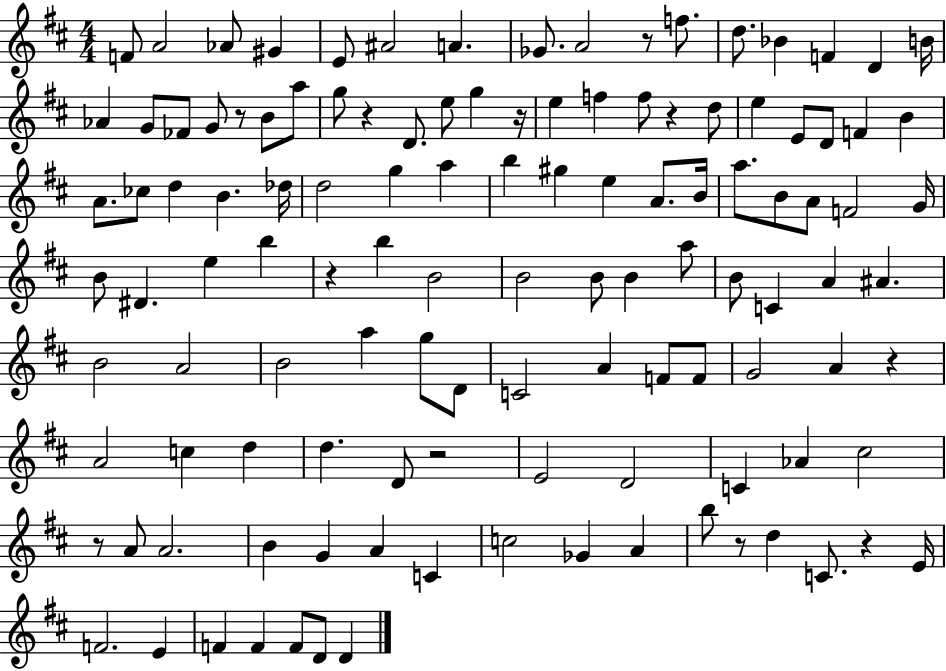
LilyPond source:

{
  \clef treble
  \numericTimeSignature
  \time 4/4
  \key d \major
  f'8 a'2 aes'8 gis'4 | e'8 ais'2 a'4. | ges'8. a'2 r8 f''8. | d''8. bes'4 f'4 d'4 b'16 | \break aes'4 g'8 fes'8 g'8 r8 b'8 a''8 | g''8 r4 d'8. e''8 g''4 r16 | e''4 f''4 f''8 r4 d''8 | e''4 e'8 d'8 f'4 b'4 | \break a'8. ces''8 d''4 b'4. des''16 | d''2 g''4 a''4 | b''4 gis''4 e''4 a'8. b'16 | a''8. b'8 a'8 f'2 g'16 | \break b'8 dis'4. e''4 b''4 | r4 b''4 b'2 | b'2 b'8 b'4 a''8 | b'8 c'4 a'4 ais'4. | \break b'2 a'2 | b'2 a''4 g''8 d'8 | c'2 a'4 f'8 f'8 | g'2 a'4 r4 | \break a'2 c''4 d''4 | d''4. d'8 r2 | e'2 d'2 | c'4 aes'4 cis''2 | \break r8 a'8 a'2. | b'4 g'4 a'4 c'4 | c''2 ges'4 a'4 | b''8 r8 d''4 c'8. r4 e'16 | \break f'2. e'4 | f'4 f'4 f'8 d'8 d'4 | \bar "|."
}